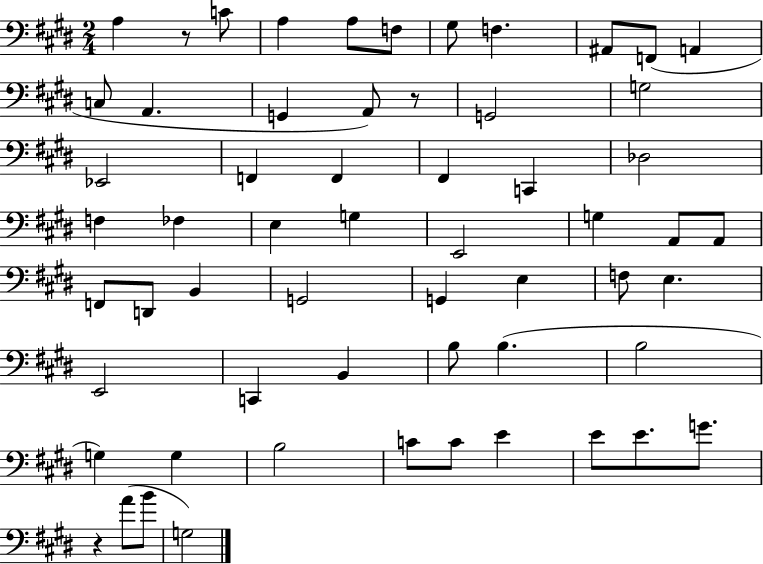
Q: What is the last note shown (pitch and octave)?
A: G3